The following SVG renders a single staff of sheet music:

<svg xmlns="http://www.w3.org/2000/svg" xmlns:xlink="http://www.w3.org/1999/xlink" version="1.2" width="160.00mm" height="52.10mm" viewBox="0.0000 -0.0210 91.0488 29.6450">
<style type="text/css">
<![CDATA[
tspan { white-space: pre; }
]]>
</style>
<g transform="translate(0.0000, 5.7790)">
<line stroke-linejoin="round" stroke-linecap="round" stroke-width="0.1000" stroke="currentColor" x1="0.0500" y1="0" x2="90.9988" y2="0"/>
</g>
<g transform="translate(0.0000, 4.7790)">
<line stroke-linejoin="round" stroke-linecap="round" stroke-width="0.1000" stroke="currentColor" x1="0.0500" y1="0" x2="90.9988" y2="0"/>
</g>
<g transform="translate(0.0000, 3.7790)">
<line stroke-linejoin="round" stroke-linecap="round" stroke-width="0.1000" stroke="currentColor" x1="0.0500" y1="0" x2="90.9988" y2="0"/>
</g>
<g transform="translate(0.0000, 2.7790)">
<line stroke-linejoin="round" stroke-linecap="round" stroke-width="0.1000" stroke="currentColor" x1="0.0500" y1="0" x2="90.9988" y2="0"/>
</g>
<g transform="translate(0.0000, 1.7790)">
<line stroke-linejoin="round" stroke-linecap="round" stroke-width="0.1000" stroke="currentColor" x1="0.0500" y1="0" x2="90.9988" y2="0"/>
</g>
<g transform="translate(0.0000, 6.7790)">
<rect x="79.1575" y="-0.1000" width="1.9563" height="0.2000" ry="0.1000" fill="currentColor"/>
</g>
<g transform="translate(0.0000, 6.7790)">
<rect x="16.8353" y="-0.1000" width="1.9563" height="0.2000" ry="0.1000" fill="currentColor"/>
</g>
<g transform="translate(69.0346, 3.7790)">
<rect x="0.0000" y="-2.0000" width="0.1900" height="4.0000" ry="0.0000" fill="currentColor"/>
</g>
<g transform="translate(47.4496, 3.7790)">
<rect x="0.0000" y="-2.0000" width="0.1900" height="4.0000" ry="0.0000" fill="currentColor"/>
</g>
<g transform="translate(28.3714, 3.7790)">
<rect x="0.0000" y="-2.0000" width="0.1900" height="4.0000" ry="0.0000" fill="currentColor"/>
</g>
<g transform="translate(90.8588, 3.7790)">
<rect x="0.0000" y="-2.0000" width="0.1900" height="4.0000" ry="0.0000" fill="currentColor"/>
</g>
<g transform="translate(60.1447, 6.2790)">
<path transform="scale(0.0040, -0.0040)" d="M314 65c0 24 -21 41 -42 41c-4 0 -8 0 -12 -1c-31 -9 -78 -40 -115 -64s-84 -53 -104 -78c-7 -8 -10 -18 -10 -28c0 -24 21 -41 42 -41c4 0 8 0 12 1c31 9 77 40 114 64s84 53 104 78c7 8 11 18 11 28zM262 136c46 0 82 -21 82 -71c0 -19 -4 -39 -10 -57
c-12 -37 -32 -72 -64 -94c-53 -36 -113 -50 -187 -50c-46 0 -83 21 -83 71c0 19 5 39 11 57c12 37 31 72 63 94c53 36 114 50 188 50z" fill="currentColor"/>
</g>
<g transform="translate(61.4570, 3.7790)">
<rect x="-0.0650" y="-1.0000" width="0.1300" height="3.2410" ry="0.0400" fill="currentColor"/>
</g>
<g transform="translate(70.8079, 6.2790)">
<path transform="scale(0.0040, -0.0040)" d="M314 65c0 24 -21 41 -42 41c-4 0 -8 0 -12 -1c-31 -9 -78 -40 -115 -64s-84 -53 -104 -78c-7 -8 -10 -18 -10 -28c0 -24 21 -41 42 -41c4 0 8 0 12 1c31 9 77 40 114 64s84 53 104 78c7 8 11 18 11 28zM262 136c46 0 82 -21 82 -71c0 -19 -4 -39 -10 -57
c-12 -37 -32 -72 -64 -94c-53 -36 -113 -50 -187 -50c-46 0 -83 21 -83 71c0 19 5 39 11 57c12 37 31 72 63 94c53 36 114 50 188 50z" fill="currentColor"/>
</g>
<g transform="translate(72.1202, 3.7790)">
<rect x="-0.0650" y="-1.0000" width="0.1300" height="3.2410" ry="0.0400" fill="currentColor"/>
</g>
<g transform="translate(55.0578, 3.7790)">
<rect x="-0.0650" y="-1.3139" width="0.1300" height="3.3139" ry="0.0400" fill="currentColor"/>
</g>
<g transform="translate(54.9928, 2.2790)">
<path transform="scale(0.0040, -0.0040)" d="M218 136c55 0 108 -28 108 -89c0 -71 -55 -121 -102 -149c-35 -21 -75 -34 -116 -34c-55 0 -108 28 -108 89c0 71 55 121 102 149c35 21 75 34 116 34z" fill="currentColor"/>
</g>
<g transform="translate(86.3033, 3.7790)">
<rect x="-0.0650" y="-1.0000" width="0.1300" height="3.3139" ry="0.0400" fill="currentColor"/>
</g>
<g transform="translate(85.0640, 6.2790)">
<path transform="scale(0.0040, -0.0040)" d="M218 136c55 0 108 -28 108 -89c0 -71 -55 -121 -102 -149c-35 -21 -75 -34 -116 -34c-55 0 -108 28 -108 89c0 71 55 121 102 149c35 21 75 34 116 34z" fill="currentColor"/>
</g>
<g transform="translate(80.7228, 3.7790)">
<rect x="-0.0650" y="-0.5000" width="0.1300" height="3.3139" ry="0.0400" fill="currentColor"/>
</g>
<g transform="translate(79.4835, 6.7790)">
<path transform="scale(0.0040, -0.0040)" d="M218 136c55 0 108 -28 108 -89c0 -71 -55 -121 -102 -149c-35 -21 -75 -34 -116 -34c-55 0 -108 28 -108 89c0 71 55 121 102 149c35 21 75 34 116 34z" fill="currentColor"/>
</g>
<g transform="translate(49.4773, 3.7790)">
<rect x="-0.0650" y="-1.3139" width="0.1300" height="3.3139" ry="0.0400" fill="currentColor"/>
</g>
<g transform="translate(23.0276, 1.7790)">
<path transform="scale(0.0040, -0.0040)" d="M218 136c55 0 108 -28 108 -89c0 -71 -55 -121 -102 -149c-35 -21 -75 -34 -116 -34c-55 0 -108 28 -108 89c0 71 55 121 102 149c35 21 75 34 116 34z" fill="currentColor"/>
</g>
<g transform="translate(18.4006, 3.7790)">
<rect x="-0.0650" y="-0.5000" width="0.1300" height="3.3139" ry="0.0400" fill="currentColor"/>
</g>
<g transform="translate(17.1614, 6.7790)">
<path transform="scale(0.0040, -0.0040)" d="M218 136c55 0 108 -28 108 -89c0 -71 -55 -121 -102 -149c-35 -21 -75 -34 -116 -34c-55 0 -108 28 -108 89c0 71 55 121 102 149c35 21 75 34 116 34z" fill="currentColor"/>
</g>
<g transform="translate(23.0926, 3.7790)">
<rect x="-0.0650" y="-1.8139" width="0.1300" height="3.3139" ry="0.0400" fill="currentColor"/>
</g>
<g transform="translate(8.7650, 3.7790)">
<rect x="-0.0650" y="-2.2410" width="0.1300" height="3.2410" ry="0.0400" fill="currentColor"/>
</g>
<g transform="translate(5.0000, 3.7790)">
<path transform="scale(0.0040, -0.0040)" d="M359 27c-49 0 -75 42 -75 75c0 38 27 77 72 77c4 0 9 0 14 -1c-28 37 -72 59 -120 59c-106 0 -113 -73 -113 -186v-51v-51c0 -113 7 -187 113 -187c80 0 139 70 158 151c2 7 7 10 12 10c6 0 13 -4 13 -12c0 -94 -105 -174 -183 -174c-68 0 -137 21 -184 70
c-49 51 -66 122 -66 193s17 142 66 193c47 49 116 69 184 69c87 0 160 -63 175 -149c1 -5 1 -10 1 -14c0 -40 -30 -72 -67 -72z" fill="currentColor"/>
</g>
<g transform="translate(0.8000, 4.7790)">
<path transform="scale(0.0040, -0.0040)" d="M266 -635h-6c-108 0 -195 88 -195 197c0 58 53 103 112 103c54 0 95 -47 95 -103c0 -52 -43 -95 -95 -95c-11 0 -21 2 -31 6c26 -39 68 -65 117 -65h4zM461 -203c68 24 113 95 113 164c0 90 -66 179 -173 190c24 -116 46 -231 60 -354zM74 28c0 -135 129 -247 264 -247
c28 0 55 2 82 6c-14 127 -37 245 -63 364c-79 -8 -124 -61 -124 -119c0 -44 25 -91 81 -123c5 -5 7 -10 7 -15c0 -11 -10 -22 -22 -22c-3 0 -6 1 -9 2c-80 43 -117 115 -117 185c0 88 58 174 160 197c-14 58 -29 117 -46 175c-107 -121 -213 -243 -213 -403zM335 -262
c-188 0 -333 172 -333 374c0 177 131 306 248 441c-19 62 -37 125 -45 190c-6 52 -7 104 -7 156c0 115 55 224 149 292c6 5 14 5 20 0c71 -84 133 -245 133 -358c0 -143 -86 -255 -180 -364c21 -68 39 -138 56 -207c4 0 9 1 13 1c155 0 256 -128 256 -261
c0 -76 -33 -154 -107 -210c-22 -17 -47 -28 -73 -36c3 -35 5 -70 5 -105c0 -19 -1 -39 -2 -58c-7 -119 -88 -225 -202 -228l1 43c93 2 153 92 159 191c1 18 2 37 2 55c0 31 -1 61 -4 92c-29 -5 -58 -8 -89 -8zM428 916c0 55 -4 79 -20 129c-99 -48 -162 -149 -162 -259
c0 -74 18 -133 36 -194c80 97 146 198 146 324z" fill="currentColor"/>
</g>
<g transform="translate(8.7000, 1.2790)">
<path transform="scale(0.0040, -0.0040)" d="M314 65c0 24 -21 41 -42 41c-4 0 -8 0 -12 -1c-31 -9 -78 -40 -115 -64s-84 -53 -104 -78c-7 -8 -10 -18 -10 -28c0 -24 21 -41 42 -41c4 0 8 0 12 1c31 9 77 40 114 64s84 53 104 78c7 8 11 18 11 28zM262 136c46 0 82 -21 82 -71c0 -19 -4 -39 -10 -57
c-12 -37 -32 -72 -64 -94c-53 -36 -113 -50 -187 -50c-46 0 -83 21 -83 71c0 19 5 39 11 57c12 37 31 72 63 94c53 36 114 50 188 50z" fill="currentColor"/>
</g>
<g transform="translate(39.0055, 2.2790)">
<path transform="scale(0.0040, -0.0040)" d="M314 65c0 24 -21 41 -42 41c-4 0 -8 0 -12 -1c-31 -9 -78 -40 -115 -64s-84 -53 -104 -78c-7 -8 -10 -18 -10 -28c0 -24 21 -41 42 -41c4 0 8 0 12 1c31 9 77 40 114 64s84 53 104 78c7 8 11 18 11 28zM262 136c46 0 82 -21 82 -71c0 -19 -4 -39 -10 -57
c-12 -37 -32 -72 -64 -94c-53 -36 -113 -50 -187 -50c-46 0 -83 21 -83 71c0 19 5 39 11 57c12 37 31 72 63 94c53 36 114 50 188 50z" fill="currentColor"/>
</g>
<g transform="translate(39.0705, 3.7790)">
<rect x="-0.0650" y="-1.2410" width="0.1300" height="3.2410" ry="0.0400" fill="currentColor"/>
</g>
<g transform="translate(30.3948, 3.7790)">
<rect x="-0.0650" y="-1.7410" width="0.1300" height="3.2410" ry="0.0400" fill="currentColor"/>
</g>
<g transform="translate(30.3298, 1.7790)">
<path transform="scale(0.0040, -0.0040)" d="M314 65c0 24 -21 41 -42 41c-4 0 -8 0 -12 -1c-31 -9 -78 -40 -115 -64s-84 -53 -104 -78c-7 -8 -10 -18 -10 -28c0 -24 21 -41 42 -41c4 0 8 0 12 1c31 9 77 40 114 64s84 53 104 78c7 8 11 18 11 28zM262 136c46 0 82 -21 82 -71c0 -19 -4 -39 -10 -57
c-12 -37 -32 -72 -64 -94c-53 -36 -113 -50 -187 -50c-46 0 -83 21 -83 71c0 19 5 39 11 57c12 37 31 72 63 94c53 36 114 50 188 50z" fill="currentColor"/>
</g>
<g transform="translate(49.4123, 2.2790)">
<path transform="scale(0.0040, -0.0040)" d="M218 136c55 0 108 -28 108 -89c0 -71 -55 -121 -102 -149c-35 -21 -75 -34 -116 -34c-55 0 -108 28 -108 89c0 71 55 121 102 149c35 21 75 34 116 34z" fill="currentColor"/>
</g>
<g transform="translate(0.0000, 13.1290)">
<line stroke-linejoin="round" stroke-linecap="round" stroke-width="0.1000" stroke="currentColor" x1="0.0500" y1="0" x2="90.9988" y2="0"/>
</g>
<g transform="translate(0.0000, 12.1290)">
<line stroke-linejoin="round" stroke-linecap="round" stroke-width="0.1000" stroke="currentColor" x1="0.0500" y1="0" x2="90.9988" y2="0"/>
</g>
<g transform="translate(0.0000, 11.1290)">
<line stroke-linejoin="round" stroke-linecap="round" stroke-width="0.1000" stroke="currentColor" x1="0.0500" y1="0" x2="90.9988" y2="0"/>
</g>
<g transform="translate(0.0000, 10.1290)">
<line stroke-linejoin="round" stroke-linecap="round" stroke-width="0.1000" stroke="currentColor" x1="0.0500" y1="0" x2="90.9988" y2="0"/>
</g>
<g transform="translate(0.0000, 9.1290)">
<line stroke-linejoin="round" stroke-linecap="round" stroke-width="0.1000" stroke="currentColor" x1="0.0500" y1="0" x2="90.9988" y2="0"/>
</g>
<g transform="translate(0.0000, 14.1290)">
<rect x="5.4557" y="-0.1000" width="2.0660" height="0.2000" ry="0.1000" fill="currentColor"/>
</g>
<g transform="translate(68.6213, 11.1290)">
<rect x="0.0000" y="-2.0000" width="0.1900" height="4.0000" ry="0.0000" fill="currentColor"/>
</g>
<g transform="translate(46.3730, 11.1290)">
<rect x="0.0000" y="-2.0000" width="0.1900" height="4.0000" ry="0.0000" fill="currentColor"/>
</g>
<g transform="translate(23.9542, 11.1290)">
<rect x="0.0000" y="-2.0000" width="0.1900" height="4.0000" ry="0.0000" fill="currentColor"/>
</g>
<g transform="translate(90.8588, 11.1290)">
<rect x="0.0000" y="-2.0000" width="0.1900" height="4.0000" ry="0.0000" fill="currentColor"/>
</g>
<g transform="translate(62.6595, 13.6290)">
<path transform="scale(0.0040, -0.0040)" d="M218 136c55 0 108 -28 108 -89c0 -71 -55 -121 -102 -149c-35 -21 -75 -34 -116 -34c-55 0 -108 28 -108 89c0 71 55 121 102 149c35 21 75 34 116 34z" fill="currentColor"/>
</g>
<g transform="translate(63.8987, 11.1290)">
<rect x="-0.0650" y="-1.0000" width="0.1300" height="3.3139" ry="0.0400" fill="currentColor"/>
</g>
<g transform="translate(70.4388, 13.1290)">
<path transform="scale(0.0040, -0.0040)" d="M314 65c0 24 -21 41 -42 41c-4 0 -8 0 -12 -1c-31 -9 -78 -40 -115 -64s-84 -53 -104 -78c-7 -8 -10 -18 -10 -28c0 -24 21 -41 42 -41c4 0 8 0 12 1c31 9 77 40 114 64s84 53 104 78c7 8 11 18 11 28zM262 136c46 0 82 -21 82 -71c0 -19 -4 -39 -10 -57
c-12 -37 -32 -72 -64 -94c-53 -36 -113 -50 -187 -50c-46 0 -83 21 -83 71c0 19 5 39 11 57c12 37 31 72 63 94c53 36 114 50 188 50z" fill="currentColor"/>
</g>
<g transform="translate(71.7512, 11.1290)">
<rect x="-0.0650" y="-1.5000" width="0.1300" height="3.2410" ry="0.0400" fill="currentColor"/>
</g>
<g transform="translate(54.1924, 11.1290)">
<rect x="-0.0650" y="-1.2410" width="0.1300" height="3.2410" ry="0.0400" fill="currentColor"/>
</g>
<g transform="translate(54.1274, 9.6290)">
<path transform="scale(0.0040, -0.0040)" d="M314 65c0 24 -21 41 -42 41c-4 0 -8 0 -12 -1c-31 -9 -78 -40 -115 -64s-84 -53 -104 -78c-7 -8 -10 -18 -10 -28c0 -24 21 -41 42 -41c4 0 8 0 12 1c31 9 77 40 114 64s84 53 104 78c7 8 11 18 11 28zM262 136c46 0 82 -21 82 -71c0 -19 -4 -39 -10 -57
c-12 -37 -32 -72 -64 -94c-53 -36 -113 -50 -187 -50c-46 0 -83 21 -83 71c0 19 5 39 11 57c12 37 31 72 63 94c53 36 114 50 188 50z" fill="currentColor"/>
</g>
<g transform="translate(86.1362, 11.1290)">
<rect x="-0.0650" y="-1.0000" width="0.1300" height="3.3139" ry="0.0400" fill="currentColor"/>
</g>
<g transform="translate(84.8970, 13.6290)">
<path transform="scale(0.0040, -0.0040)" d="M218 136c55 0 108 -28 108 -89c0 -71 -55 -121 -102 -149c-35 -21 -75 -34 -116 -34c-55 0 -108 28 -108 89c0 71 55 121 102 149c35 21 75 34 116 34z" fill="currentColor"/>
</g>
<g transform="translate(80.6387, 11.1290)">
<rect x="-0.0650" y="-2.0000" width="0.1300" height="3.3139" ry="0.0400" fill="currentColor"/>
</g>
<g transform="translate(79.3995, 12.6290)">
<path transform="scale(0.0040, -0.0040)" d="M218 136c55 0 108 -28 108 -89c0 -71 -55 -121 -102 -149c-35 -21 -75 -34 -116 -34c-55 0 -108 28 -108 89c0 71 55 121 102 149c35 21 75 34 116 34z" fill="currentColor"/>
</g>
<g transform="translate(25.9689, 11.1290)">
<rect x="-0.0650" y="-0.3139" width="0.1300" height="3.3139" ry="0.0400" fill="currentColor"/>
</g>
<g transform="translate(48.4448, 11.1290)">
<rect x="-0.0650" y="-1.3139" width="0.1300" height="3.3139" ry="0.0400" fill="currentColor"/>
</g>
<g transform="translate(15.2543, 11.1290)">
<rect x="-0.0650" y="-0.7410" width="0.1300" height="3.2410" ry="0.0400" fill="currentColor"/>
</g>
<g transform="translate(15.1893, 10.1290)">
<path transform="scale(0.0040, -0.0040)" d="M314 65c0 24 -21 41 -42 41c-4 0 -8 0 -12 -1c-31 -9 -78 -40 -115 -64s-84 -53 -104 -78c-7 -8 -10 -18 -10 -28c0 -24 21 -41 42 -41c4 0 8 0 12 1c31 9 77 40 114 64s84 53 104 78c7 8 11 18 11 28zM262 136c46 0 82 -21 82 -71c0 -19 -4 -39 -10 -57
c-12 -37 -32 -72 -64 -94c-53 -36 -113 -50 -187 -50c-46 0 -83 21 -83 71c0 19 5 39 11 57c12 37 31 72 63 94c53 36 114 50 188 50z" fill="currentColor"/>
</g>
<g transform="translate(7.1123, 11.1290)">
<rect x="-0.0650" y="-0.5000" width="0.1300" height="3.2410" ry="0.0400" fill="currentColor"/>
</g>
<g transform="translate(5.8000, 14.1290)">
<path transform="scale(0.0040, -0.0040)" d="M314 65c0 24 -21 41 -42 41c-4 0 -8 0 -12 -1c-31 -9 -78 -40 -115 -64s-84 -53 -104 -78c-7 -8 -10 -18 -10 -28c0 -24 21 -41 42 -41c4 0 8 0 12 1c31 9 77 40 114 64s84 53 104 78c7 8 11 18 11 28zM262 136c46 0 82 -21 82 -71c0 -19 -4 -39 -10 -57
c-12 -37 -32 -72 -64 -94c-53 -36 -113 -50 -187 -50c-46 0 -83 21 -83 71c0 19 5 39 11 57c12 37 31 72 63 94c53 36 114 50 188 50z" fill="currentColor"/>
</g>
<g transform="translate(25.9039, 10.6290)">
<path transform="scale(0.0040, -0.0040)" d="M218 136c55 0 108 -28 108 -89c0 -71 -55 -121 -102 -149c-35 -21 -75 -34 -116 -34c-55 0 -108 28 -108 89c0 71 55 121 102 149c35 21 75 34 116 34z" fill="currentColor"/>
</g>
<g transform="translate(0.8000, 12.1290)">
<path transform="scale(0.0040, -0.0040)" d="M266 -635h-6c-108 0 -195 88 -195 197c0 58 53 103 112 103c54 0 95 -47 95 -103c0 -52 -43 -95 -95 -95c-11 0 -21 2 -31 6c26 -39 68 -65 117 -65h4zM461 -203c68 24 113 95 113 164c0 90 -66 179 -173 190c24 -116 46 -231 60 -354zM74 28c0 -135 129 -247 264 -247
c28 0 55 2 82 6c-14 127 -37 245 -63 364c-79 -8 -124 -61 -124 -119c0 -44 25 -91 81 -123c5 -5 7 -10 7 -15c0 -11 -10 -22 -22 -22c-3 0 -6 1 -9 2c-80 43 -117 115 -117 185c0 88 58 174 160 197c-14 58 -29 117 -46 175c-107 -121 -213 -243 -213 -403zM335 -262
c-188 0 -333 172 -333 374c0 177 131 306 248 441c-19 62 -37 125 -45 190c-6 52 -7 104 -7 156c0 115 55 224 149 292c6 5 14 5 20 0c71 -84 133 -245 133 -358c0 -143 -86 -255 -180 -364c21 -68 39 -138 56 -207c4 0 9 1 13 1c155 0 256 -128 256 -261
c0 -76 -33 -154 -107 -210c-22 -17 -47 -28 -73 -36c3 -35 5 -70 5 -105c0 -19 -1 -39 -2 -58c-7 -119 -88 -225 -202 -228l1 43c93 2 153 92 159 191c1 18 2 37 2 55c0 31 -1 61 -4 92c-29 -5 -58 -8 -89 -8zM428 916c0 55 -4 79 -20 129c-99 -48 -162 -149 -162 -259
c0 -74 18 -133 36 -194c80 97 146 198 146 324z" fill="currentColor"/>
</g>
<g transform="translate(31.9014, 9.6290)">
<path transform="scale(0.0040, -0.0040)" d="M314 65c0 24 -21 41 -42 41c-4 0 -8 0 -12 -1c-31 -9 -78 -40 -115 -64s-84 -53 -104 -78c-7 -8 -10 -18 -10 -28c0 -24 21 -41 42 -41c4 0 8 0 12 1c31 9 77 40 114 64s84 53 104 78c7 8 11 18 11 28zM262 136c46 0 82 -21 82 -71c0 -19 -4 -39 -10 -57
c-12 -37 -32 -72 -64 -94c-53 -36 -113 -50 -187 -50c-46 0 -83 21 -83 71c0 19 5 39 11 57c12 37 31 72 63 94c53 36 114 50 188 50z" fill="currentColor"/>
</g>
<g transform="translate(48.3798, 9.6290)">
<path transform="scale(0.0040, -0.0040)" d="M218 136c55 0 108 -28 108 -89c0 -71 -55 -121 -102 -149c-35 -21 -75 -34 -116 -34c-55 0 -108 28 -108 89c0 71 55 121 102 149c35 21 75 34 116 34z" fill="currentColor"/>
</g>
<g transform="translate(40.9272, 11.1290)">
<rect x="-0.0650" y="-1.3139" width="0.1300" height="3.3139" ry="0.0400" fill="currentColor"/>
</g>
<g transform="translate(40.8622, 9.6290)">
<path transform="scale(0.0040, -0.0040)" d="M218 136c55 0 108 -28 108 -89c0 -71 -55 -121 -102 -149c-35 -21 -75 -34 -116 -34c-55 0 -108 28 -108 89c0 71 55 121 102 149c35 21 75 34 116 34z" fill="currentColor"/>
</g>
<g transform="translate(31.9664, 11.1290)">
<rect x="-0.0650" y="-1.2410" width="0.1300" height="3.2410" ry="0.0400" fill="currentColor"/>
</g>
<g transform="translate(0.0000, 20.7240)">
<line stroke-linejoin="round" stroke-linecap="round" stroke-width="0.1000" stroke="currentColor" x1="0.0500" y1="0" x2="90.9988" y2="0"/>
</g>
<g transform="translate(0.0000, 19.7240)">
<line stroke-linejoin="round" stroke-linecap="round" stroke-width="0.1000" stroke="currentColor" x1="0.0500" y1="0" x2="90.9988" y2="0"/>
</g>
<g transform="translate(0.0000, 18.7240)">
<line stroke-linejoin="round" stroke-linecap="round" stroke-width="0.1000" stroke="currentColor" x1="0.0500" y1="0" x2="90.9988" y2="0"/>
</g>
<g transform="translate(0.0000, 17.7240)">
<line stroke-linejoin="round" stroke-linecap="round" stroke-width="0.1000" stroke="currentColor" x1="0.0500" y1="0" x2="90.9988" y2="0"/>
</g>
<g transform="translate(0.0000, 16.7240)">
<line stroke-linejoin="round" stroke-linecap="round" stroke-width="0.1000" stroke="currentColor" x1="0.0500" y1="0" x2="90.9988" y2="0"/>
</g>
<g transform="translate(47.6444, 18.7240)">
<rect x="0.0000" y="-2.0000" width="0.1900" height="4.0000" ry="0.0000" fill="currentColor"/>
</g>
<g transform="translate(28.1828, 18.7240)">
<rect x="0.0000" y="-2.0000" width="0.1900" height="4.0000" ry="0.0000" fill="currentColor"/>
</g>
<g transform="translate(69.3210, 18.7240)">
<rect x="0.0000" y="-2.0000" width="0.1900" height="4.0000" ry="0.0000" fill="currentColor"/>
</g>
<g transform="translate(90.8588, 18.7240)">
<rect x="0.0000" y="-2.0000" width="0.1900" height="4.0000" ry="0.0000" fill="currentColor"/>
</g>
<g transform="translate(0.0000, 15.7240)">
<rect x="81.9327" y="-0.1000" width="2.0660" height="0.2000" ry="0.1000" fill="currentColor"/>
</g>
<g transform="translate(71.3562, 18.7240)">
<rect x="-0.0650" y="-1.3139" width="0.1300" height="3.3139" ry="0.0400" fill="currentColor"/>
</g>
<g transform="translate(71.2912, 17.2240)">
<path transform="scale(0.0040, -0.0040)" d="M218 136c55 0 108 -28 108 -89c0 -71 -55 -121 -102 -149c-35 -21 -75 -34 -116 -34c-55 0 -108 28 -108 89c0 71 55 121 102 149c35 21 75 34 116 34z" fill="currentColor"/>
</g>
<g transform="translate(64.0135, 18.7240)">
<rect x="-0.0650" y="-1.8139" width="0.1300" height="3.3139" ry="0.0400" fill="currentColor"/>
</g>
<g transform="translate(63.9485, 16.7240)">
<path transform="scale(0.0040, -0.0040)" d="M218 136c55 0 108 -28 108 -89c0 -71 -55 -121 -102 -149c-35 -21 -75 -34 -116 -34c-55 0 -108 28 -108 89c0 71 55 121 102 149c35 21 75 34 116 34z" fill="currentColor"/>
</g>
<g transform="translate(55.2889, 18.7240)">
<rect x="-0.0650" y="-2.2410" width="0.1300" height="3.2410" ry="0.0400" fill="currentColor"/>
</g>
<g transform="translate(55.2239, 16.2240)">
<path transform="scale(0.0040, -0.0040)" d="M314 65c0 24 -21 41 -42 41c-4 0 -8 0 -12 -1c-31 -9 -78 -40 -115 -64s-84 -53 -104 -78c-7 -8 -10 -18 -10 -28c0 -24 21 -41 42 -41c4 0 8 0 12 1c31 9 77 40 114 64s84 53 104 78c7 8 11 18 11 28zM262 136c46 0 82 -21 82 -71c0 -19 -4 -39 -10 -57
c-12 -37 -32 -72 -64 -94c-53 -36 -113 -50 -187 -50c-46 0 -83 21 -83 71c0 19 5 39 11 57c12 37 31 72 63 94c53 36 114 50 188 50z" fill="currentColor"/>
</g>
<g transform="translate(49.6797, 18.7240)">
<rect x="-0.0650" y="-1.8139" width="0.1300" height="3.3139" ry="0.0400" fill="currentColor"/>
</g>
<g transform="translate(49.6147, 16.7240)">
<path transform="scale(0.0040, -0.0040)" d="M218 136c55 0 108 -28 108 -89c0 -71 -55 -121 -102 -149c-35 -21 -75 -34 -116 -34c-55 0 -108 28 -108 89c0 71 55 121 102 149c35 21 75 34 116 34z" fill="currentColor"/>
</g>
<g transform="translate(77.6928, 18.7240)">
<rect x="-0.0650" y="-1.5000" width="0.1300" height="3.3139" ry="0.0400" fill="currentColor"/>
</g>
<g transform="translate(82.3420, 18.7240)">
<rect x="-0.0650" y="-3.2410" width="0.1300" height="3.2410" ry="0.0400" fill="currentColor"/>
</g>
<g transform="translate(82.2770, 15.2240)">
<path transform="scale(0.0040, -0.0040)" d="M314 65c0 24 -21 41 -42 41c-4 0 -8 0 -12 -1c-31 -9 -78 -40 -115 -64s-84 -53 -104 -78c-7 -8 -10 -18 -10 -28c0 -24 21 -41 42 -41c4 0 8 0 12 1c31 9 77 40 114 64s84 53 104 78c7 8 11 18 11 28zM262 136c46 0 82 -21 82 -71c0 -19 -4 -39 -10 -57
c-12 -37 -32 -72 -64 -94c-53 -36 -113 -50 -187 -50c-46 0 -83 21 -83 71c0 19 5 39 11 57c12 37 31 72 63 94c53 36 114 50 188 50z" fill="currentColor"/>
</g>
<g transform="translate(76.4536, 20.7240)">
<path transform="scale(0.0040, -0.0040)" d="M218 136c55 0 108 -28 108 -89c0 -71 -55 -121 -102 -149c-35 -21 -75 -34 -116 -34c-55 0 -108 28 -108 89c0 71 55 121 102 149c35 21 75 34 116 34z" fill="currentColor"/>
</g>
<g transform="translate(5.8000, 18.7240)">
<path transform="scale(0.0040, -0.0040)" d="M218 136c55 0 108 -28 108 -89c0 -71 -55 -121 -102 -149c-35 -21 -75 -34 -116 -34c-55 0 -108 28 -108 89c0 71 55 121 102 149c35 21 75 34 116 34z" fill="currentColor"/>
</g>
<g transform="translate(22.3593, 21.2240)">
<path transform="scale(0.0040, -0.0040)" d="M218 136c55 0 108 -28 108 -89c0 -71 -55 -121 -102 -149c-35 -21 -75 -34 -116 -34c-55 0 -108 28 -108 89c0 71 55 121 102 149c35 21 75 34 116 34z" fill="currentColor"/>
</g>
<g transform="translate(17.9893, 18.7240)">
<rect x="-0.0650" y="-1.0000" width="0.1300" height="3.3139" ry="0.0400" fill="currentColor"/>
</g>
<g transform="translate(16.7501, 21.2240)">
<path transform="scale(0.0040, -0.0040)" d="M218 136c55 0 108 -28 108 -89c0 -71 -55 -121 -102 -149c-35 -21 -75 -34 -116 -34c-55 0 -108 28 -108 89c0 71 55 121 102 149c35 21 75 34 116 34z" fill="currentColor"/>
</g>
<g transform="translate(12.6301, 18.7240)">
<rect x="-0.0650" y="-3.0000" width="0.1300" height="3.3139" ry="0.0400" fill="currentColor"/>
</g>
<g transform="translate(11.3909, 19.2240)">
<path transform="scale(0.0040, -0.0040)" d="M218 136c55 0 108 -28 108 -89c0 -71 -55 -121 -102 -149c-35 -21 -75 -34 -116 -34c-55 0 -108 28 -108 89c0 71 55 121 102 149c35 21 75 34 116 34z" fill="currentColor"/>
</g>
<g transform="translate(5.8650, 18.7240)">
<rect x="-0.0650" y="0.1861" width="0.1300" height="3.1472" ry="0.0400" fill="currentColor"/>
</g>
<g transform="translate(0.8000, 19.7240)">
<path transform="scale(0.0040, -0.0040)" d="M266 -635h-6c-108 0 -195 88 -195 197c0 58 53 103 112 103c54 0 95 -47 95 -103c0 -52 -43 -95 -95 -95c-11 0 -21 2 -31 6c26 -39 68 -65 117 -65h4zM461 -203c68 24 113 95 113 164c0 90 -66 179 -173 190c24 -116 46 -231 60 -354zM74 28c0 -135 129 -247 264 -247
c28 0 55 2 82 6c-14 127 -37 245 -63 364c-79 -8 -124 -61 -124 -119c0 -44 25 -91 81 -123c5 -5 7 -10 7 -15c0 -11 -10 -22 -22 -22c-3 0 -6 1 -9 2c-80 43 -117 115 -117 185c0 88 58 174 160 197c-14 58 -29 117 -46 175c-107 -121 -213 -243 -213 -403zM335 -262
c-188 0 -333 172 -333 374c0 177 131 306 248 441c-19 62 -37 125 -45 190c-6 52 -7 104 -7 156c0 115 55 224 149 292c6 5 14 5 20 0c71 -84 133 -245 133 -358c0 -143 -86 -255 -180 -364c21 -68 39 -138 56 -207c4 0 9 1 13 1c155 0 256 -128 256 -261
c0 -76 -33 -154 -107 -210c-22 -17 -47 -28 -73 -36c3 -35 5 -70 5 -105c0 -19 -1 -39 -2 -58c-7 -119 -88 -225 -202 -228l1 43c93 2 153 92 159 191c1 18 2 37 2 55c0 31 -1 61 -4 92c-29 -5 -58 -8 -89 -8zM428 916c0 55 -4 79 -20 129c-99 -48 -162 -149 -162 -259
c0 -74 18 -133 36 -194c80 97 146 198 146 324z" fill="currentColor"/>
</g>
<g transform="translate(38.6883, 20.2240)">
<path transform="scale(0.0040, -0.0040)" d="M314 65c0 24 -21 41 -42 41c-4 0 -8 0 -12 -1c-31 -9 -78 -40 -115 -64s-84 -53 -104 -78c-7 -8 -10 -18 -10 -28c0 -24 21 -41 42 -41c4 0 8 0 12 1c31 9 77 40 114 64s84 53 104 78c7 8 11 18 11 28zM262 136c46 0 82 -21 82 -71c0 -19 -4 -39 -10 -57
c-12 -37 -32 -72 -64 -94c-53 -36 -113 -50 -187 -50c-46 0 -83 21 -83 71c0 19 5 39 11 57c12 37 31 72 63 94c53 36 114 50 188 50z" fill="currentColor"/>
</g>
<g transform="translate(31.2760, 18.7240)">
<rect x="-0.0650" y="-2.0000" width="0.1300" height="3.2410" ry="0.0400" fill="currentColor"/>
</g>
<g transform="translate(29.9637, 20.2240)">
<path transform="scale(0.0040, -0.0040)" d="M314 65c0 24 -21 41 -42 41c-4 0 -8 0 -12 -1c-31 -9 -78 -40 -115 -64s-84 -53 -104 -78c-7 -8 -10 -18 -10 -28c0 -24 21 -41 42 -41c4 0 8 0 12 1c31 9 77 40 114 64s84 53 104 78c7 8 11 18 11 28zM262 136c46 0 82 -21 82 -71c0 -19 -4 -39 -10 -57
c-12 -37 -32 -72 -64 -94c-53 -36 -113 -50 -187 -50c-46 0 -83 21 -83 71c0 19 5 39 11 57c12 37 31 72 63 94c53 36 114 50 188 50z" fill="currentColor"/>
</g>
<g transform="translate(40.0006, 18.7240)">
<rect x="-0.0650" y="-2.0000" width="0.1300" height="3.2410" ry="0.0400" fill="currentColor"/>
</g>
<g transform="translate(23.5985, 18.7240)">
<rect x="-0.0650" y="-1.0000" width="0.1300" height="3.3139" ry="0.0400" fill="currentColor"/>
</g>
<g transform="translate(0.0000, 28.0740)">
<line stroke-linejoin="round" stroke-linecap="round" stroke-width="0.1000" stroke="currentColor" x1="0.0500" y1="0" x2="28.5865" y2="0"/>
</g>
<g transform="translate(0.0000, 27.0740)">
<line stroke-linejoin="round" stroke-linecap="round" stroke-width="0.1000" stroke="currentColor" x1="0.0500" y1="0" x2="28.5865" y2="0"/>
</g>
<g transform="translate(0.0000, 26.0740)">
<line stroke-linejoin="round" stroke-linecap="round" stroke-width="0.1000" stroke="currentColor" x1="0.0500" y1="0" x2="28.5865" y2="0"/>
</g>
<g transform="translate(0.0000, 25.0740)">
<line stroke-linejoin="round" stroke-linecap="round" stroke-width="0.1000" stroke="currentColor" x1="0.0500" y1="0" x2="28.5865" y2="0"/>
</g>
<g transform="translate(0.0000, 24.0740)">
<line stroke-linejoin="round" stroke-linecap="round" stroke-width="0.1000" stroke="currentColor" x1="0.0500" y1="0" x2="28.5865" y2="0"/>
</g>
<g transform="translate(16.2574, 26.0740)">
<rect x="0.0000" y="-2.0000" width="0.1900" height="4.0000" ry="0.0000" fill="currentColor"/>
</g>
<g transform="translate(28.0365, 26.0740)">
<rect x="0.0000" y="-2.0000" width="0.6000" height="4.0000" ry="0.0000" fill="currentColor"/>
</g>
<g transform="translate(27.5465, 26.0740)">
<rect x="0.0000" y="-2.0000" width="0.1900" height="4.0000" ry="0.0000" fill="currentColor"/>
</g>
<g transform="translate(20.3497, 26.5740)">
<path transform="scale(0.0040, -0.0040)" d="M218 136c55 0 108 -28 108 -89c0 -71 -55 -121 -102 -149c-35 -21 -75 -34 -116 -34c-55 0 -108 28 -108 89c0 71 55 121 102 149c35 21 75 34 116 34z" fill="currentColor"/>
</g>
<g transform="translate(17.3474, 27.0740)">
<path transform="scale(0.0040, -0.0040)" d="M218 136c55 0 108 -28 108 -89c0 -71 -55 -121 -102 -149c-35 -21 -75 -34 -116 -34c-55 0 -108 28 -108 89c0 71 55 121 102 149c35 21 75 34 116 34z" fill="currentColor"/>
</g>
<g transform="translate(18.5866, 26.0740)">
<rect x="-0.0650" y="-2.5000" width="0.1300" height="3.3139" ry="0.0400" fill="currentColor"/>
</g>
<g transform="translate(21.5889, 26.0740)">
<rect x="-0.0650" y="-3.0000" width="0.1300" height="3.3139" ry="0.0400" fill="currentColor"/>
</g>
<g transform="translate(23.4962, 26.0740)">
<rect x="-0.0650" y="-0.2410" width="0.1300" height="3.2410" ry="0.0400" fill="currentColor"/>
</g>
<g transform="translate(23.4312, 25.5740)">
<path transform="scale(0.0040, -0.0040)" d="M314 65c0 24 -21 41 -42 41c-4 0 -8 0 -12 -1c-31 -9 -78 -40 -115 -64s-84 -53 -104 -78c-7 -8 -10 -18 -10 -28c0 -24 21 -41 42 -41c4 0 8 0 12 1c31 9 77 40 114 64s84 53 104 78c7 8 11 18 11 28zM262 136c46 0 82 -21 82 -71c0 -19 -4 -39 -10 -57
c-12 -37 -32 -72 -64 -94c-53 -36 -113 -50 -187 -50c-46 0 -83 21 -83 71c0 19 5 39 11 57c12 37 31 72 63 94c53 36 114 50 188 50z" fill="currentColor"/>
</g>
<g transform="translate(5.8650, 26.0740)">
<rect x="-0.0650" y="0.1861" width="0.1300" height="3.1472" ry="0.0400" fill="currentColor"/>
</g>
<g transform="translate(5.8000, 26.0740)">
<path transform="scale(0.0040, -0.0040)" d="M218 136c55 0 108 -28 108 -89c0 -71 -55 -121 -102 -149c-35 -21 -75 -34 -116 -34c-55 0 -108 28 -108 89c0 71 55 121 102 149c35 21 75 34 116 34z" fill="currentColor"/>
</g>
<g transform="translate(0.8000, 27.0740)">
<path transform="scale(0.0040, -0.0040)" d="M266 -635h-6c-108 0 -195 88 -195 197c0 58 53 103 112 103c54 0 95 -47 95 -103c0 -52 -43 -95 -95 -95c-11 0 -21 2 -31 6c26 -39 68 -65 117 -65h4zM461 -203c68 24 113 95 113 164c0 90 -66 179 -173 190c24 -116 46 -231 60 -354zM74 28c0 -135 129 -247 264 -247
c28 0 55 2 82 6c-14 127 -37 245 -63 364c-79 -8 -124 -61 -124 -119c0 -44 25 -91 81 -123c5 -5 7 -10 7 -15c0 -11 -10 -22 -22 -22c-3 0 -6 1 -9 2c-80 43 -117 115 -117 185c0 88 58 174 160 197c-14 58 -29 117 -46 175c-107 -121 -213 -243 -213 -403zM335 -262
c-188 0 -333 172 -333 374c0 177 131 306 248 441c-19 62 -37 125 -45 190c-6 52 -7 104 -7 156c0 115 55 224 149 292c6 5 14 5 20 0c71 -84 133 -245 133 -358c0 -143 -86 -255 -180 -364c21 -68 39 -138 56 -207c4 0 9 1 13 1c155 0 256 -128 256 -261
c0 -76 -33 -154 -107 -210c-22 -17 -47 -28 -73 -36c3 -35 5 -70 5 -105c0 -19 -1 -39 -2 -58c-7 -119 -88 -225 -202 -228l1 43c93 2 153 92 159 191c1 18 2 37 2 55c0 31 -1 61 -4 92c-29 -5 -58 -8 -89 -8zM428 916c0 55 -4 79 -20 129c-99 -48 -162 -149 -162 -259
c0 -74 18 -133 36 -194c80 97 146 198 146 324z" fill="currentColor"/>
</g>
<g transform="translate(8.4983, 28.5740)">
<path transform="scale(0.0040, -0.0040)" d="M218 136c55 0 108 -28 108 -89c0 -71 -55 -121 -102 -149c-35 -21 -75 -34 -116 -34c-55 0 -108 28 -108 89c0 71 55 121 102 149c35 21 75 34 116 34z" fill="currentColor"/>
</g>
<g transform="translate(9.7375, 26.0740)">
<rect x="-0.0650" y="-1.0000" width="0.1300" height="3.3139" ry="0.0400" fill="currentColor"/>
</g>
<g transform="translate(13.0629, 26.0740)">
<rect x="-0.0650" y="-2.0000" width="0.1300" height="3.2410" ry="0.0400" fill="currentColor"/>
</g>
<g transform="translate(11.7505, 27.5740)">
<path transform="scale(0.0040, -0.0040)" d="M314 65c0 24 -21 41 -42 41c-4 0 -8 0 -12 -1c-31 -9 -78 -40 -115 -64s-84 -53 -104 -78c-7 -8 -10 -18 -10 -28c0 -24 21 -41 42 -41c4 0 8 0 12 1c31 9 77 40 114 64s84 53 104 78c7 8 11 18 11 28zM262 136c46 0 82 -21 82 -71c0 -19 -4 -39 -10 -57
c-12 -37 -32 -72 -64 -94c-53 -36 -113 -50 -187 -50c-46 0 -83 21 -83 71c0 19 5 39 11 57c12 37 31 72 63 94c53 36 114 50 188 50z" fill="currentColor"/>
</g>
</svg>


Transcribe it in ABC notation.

X:1
T:
M:C
L:1/8
K:C
g4 C2 f2 | f4 e4 | e2 e2 D4 | D4 C2 D2 |
C4 d4 | c2 e4 e2 | e2 e4 D2 | E4 F2 D2 |
B2 A2 D2 D2 | F4 F4 | f2 g4 f2 | e2 E2 b4 |
B2 D2 F4 | G2 A2 c4 |]